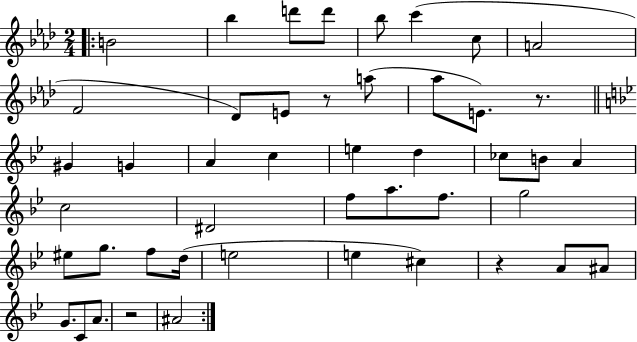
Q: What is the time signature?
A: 2/4